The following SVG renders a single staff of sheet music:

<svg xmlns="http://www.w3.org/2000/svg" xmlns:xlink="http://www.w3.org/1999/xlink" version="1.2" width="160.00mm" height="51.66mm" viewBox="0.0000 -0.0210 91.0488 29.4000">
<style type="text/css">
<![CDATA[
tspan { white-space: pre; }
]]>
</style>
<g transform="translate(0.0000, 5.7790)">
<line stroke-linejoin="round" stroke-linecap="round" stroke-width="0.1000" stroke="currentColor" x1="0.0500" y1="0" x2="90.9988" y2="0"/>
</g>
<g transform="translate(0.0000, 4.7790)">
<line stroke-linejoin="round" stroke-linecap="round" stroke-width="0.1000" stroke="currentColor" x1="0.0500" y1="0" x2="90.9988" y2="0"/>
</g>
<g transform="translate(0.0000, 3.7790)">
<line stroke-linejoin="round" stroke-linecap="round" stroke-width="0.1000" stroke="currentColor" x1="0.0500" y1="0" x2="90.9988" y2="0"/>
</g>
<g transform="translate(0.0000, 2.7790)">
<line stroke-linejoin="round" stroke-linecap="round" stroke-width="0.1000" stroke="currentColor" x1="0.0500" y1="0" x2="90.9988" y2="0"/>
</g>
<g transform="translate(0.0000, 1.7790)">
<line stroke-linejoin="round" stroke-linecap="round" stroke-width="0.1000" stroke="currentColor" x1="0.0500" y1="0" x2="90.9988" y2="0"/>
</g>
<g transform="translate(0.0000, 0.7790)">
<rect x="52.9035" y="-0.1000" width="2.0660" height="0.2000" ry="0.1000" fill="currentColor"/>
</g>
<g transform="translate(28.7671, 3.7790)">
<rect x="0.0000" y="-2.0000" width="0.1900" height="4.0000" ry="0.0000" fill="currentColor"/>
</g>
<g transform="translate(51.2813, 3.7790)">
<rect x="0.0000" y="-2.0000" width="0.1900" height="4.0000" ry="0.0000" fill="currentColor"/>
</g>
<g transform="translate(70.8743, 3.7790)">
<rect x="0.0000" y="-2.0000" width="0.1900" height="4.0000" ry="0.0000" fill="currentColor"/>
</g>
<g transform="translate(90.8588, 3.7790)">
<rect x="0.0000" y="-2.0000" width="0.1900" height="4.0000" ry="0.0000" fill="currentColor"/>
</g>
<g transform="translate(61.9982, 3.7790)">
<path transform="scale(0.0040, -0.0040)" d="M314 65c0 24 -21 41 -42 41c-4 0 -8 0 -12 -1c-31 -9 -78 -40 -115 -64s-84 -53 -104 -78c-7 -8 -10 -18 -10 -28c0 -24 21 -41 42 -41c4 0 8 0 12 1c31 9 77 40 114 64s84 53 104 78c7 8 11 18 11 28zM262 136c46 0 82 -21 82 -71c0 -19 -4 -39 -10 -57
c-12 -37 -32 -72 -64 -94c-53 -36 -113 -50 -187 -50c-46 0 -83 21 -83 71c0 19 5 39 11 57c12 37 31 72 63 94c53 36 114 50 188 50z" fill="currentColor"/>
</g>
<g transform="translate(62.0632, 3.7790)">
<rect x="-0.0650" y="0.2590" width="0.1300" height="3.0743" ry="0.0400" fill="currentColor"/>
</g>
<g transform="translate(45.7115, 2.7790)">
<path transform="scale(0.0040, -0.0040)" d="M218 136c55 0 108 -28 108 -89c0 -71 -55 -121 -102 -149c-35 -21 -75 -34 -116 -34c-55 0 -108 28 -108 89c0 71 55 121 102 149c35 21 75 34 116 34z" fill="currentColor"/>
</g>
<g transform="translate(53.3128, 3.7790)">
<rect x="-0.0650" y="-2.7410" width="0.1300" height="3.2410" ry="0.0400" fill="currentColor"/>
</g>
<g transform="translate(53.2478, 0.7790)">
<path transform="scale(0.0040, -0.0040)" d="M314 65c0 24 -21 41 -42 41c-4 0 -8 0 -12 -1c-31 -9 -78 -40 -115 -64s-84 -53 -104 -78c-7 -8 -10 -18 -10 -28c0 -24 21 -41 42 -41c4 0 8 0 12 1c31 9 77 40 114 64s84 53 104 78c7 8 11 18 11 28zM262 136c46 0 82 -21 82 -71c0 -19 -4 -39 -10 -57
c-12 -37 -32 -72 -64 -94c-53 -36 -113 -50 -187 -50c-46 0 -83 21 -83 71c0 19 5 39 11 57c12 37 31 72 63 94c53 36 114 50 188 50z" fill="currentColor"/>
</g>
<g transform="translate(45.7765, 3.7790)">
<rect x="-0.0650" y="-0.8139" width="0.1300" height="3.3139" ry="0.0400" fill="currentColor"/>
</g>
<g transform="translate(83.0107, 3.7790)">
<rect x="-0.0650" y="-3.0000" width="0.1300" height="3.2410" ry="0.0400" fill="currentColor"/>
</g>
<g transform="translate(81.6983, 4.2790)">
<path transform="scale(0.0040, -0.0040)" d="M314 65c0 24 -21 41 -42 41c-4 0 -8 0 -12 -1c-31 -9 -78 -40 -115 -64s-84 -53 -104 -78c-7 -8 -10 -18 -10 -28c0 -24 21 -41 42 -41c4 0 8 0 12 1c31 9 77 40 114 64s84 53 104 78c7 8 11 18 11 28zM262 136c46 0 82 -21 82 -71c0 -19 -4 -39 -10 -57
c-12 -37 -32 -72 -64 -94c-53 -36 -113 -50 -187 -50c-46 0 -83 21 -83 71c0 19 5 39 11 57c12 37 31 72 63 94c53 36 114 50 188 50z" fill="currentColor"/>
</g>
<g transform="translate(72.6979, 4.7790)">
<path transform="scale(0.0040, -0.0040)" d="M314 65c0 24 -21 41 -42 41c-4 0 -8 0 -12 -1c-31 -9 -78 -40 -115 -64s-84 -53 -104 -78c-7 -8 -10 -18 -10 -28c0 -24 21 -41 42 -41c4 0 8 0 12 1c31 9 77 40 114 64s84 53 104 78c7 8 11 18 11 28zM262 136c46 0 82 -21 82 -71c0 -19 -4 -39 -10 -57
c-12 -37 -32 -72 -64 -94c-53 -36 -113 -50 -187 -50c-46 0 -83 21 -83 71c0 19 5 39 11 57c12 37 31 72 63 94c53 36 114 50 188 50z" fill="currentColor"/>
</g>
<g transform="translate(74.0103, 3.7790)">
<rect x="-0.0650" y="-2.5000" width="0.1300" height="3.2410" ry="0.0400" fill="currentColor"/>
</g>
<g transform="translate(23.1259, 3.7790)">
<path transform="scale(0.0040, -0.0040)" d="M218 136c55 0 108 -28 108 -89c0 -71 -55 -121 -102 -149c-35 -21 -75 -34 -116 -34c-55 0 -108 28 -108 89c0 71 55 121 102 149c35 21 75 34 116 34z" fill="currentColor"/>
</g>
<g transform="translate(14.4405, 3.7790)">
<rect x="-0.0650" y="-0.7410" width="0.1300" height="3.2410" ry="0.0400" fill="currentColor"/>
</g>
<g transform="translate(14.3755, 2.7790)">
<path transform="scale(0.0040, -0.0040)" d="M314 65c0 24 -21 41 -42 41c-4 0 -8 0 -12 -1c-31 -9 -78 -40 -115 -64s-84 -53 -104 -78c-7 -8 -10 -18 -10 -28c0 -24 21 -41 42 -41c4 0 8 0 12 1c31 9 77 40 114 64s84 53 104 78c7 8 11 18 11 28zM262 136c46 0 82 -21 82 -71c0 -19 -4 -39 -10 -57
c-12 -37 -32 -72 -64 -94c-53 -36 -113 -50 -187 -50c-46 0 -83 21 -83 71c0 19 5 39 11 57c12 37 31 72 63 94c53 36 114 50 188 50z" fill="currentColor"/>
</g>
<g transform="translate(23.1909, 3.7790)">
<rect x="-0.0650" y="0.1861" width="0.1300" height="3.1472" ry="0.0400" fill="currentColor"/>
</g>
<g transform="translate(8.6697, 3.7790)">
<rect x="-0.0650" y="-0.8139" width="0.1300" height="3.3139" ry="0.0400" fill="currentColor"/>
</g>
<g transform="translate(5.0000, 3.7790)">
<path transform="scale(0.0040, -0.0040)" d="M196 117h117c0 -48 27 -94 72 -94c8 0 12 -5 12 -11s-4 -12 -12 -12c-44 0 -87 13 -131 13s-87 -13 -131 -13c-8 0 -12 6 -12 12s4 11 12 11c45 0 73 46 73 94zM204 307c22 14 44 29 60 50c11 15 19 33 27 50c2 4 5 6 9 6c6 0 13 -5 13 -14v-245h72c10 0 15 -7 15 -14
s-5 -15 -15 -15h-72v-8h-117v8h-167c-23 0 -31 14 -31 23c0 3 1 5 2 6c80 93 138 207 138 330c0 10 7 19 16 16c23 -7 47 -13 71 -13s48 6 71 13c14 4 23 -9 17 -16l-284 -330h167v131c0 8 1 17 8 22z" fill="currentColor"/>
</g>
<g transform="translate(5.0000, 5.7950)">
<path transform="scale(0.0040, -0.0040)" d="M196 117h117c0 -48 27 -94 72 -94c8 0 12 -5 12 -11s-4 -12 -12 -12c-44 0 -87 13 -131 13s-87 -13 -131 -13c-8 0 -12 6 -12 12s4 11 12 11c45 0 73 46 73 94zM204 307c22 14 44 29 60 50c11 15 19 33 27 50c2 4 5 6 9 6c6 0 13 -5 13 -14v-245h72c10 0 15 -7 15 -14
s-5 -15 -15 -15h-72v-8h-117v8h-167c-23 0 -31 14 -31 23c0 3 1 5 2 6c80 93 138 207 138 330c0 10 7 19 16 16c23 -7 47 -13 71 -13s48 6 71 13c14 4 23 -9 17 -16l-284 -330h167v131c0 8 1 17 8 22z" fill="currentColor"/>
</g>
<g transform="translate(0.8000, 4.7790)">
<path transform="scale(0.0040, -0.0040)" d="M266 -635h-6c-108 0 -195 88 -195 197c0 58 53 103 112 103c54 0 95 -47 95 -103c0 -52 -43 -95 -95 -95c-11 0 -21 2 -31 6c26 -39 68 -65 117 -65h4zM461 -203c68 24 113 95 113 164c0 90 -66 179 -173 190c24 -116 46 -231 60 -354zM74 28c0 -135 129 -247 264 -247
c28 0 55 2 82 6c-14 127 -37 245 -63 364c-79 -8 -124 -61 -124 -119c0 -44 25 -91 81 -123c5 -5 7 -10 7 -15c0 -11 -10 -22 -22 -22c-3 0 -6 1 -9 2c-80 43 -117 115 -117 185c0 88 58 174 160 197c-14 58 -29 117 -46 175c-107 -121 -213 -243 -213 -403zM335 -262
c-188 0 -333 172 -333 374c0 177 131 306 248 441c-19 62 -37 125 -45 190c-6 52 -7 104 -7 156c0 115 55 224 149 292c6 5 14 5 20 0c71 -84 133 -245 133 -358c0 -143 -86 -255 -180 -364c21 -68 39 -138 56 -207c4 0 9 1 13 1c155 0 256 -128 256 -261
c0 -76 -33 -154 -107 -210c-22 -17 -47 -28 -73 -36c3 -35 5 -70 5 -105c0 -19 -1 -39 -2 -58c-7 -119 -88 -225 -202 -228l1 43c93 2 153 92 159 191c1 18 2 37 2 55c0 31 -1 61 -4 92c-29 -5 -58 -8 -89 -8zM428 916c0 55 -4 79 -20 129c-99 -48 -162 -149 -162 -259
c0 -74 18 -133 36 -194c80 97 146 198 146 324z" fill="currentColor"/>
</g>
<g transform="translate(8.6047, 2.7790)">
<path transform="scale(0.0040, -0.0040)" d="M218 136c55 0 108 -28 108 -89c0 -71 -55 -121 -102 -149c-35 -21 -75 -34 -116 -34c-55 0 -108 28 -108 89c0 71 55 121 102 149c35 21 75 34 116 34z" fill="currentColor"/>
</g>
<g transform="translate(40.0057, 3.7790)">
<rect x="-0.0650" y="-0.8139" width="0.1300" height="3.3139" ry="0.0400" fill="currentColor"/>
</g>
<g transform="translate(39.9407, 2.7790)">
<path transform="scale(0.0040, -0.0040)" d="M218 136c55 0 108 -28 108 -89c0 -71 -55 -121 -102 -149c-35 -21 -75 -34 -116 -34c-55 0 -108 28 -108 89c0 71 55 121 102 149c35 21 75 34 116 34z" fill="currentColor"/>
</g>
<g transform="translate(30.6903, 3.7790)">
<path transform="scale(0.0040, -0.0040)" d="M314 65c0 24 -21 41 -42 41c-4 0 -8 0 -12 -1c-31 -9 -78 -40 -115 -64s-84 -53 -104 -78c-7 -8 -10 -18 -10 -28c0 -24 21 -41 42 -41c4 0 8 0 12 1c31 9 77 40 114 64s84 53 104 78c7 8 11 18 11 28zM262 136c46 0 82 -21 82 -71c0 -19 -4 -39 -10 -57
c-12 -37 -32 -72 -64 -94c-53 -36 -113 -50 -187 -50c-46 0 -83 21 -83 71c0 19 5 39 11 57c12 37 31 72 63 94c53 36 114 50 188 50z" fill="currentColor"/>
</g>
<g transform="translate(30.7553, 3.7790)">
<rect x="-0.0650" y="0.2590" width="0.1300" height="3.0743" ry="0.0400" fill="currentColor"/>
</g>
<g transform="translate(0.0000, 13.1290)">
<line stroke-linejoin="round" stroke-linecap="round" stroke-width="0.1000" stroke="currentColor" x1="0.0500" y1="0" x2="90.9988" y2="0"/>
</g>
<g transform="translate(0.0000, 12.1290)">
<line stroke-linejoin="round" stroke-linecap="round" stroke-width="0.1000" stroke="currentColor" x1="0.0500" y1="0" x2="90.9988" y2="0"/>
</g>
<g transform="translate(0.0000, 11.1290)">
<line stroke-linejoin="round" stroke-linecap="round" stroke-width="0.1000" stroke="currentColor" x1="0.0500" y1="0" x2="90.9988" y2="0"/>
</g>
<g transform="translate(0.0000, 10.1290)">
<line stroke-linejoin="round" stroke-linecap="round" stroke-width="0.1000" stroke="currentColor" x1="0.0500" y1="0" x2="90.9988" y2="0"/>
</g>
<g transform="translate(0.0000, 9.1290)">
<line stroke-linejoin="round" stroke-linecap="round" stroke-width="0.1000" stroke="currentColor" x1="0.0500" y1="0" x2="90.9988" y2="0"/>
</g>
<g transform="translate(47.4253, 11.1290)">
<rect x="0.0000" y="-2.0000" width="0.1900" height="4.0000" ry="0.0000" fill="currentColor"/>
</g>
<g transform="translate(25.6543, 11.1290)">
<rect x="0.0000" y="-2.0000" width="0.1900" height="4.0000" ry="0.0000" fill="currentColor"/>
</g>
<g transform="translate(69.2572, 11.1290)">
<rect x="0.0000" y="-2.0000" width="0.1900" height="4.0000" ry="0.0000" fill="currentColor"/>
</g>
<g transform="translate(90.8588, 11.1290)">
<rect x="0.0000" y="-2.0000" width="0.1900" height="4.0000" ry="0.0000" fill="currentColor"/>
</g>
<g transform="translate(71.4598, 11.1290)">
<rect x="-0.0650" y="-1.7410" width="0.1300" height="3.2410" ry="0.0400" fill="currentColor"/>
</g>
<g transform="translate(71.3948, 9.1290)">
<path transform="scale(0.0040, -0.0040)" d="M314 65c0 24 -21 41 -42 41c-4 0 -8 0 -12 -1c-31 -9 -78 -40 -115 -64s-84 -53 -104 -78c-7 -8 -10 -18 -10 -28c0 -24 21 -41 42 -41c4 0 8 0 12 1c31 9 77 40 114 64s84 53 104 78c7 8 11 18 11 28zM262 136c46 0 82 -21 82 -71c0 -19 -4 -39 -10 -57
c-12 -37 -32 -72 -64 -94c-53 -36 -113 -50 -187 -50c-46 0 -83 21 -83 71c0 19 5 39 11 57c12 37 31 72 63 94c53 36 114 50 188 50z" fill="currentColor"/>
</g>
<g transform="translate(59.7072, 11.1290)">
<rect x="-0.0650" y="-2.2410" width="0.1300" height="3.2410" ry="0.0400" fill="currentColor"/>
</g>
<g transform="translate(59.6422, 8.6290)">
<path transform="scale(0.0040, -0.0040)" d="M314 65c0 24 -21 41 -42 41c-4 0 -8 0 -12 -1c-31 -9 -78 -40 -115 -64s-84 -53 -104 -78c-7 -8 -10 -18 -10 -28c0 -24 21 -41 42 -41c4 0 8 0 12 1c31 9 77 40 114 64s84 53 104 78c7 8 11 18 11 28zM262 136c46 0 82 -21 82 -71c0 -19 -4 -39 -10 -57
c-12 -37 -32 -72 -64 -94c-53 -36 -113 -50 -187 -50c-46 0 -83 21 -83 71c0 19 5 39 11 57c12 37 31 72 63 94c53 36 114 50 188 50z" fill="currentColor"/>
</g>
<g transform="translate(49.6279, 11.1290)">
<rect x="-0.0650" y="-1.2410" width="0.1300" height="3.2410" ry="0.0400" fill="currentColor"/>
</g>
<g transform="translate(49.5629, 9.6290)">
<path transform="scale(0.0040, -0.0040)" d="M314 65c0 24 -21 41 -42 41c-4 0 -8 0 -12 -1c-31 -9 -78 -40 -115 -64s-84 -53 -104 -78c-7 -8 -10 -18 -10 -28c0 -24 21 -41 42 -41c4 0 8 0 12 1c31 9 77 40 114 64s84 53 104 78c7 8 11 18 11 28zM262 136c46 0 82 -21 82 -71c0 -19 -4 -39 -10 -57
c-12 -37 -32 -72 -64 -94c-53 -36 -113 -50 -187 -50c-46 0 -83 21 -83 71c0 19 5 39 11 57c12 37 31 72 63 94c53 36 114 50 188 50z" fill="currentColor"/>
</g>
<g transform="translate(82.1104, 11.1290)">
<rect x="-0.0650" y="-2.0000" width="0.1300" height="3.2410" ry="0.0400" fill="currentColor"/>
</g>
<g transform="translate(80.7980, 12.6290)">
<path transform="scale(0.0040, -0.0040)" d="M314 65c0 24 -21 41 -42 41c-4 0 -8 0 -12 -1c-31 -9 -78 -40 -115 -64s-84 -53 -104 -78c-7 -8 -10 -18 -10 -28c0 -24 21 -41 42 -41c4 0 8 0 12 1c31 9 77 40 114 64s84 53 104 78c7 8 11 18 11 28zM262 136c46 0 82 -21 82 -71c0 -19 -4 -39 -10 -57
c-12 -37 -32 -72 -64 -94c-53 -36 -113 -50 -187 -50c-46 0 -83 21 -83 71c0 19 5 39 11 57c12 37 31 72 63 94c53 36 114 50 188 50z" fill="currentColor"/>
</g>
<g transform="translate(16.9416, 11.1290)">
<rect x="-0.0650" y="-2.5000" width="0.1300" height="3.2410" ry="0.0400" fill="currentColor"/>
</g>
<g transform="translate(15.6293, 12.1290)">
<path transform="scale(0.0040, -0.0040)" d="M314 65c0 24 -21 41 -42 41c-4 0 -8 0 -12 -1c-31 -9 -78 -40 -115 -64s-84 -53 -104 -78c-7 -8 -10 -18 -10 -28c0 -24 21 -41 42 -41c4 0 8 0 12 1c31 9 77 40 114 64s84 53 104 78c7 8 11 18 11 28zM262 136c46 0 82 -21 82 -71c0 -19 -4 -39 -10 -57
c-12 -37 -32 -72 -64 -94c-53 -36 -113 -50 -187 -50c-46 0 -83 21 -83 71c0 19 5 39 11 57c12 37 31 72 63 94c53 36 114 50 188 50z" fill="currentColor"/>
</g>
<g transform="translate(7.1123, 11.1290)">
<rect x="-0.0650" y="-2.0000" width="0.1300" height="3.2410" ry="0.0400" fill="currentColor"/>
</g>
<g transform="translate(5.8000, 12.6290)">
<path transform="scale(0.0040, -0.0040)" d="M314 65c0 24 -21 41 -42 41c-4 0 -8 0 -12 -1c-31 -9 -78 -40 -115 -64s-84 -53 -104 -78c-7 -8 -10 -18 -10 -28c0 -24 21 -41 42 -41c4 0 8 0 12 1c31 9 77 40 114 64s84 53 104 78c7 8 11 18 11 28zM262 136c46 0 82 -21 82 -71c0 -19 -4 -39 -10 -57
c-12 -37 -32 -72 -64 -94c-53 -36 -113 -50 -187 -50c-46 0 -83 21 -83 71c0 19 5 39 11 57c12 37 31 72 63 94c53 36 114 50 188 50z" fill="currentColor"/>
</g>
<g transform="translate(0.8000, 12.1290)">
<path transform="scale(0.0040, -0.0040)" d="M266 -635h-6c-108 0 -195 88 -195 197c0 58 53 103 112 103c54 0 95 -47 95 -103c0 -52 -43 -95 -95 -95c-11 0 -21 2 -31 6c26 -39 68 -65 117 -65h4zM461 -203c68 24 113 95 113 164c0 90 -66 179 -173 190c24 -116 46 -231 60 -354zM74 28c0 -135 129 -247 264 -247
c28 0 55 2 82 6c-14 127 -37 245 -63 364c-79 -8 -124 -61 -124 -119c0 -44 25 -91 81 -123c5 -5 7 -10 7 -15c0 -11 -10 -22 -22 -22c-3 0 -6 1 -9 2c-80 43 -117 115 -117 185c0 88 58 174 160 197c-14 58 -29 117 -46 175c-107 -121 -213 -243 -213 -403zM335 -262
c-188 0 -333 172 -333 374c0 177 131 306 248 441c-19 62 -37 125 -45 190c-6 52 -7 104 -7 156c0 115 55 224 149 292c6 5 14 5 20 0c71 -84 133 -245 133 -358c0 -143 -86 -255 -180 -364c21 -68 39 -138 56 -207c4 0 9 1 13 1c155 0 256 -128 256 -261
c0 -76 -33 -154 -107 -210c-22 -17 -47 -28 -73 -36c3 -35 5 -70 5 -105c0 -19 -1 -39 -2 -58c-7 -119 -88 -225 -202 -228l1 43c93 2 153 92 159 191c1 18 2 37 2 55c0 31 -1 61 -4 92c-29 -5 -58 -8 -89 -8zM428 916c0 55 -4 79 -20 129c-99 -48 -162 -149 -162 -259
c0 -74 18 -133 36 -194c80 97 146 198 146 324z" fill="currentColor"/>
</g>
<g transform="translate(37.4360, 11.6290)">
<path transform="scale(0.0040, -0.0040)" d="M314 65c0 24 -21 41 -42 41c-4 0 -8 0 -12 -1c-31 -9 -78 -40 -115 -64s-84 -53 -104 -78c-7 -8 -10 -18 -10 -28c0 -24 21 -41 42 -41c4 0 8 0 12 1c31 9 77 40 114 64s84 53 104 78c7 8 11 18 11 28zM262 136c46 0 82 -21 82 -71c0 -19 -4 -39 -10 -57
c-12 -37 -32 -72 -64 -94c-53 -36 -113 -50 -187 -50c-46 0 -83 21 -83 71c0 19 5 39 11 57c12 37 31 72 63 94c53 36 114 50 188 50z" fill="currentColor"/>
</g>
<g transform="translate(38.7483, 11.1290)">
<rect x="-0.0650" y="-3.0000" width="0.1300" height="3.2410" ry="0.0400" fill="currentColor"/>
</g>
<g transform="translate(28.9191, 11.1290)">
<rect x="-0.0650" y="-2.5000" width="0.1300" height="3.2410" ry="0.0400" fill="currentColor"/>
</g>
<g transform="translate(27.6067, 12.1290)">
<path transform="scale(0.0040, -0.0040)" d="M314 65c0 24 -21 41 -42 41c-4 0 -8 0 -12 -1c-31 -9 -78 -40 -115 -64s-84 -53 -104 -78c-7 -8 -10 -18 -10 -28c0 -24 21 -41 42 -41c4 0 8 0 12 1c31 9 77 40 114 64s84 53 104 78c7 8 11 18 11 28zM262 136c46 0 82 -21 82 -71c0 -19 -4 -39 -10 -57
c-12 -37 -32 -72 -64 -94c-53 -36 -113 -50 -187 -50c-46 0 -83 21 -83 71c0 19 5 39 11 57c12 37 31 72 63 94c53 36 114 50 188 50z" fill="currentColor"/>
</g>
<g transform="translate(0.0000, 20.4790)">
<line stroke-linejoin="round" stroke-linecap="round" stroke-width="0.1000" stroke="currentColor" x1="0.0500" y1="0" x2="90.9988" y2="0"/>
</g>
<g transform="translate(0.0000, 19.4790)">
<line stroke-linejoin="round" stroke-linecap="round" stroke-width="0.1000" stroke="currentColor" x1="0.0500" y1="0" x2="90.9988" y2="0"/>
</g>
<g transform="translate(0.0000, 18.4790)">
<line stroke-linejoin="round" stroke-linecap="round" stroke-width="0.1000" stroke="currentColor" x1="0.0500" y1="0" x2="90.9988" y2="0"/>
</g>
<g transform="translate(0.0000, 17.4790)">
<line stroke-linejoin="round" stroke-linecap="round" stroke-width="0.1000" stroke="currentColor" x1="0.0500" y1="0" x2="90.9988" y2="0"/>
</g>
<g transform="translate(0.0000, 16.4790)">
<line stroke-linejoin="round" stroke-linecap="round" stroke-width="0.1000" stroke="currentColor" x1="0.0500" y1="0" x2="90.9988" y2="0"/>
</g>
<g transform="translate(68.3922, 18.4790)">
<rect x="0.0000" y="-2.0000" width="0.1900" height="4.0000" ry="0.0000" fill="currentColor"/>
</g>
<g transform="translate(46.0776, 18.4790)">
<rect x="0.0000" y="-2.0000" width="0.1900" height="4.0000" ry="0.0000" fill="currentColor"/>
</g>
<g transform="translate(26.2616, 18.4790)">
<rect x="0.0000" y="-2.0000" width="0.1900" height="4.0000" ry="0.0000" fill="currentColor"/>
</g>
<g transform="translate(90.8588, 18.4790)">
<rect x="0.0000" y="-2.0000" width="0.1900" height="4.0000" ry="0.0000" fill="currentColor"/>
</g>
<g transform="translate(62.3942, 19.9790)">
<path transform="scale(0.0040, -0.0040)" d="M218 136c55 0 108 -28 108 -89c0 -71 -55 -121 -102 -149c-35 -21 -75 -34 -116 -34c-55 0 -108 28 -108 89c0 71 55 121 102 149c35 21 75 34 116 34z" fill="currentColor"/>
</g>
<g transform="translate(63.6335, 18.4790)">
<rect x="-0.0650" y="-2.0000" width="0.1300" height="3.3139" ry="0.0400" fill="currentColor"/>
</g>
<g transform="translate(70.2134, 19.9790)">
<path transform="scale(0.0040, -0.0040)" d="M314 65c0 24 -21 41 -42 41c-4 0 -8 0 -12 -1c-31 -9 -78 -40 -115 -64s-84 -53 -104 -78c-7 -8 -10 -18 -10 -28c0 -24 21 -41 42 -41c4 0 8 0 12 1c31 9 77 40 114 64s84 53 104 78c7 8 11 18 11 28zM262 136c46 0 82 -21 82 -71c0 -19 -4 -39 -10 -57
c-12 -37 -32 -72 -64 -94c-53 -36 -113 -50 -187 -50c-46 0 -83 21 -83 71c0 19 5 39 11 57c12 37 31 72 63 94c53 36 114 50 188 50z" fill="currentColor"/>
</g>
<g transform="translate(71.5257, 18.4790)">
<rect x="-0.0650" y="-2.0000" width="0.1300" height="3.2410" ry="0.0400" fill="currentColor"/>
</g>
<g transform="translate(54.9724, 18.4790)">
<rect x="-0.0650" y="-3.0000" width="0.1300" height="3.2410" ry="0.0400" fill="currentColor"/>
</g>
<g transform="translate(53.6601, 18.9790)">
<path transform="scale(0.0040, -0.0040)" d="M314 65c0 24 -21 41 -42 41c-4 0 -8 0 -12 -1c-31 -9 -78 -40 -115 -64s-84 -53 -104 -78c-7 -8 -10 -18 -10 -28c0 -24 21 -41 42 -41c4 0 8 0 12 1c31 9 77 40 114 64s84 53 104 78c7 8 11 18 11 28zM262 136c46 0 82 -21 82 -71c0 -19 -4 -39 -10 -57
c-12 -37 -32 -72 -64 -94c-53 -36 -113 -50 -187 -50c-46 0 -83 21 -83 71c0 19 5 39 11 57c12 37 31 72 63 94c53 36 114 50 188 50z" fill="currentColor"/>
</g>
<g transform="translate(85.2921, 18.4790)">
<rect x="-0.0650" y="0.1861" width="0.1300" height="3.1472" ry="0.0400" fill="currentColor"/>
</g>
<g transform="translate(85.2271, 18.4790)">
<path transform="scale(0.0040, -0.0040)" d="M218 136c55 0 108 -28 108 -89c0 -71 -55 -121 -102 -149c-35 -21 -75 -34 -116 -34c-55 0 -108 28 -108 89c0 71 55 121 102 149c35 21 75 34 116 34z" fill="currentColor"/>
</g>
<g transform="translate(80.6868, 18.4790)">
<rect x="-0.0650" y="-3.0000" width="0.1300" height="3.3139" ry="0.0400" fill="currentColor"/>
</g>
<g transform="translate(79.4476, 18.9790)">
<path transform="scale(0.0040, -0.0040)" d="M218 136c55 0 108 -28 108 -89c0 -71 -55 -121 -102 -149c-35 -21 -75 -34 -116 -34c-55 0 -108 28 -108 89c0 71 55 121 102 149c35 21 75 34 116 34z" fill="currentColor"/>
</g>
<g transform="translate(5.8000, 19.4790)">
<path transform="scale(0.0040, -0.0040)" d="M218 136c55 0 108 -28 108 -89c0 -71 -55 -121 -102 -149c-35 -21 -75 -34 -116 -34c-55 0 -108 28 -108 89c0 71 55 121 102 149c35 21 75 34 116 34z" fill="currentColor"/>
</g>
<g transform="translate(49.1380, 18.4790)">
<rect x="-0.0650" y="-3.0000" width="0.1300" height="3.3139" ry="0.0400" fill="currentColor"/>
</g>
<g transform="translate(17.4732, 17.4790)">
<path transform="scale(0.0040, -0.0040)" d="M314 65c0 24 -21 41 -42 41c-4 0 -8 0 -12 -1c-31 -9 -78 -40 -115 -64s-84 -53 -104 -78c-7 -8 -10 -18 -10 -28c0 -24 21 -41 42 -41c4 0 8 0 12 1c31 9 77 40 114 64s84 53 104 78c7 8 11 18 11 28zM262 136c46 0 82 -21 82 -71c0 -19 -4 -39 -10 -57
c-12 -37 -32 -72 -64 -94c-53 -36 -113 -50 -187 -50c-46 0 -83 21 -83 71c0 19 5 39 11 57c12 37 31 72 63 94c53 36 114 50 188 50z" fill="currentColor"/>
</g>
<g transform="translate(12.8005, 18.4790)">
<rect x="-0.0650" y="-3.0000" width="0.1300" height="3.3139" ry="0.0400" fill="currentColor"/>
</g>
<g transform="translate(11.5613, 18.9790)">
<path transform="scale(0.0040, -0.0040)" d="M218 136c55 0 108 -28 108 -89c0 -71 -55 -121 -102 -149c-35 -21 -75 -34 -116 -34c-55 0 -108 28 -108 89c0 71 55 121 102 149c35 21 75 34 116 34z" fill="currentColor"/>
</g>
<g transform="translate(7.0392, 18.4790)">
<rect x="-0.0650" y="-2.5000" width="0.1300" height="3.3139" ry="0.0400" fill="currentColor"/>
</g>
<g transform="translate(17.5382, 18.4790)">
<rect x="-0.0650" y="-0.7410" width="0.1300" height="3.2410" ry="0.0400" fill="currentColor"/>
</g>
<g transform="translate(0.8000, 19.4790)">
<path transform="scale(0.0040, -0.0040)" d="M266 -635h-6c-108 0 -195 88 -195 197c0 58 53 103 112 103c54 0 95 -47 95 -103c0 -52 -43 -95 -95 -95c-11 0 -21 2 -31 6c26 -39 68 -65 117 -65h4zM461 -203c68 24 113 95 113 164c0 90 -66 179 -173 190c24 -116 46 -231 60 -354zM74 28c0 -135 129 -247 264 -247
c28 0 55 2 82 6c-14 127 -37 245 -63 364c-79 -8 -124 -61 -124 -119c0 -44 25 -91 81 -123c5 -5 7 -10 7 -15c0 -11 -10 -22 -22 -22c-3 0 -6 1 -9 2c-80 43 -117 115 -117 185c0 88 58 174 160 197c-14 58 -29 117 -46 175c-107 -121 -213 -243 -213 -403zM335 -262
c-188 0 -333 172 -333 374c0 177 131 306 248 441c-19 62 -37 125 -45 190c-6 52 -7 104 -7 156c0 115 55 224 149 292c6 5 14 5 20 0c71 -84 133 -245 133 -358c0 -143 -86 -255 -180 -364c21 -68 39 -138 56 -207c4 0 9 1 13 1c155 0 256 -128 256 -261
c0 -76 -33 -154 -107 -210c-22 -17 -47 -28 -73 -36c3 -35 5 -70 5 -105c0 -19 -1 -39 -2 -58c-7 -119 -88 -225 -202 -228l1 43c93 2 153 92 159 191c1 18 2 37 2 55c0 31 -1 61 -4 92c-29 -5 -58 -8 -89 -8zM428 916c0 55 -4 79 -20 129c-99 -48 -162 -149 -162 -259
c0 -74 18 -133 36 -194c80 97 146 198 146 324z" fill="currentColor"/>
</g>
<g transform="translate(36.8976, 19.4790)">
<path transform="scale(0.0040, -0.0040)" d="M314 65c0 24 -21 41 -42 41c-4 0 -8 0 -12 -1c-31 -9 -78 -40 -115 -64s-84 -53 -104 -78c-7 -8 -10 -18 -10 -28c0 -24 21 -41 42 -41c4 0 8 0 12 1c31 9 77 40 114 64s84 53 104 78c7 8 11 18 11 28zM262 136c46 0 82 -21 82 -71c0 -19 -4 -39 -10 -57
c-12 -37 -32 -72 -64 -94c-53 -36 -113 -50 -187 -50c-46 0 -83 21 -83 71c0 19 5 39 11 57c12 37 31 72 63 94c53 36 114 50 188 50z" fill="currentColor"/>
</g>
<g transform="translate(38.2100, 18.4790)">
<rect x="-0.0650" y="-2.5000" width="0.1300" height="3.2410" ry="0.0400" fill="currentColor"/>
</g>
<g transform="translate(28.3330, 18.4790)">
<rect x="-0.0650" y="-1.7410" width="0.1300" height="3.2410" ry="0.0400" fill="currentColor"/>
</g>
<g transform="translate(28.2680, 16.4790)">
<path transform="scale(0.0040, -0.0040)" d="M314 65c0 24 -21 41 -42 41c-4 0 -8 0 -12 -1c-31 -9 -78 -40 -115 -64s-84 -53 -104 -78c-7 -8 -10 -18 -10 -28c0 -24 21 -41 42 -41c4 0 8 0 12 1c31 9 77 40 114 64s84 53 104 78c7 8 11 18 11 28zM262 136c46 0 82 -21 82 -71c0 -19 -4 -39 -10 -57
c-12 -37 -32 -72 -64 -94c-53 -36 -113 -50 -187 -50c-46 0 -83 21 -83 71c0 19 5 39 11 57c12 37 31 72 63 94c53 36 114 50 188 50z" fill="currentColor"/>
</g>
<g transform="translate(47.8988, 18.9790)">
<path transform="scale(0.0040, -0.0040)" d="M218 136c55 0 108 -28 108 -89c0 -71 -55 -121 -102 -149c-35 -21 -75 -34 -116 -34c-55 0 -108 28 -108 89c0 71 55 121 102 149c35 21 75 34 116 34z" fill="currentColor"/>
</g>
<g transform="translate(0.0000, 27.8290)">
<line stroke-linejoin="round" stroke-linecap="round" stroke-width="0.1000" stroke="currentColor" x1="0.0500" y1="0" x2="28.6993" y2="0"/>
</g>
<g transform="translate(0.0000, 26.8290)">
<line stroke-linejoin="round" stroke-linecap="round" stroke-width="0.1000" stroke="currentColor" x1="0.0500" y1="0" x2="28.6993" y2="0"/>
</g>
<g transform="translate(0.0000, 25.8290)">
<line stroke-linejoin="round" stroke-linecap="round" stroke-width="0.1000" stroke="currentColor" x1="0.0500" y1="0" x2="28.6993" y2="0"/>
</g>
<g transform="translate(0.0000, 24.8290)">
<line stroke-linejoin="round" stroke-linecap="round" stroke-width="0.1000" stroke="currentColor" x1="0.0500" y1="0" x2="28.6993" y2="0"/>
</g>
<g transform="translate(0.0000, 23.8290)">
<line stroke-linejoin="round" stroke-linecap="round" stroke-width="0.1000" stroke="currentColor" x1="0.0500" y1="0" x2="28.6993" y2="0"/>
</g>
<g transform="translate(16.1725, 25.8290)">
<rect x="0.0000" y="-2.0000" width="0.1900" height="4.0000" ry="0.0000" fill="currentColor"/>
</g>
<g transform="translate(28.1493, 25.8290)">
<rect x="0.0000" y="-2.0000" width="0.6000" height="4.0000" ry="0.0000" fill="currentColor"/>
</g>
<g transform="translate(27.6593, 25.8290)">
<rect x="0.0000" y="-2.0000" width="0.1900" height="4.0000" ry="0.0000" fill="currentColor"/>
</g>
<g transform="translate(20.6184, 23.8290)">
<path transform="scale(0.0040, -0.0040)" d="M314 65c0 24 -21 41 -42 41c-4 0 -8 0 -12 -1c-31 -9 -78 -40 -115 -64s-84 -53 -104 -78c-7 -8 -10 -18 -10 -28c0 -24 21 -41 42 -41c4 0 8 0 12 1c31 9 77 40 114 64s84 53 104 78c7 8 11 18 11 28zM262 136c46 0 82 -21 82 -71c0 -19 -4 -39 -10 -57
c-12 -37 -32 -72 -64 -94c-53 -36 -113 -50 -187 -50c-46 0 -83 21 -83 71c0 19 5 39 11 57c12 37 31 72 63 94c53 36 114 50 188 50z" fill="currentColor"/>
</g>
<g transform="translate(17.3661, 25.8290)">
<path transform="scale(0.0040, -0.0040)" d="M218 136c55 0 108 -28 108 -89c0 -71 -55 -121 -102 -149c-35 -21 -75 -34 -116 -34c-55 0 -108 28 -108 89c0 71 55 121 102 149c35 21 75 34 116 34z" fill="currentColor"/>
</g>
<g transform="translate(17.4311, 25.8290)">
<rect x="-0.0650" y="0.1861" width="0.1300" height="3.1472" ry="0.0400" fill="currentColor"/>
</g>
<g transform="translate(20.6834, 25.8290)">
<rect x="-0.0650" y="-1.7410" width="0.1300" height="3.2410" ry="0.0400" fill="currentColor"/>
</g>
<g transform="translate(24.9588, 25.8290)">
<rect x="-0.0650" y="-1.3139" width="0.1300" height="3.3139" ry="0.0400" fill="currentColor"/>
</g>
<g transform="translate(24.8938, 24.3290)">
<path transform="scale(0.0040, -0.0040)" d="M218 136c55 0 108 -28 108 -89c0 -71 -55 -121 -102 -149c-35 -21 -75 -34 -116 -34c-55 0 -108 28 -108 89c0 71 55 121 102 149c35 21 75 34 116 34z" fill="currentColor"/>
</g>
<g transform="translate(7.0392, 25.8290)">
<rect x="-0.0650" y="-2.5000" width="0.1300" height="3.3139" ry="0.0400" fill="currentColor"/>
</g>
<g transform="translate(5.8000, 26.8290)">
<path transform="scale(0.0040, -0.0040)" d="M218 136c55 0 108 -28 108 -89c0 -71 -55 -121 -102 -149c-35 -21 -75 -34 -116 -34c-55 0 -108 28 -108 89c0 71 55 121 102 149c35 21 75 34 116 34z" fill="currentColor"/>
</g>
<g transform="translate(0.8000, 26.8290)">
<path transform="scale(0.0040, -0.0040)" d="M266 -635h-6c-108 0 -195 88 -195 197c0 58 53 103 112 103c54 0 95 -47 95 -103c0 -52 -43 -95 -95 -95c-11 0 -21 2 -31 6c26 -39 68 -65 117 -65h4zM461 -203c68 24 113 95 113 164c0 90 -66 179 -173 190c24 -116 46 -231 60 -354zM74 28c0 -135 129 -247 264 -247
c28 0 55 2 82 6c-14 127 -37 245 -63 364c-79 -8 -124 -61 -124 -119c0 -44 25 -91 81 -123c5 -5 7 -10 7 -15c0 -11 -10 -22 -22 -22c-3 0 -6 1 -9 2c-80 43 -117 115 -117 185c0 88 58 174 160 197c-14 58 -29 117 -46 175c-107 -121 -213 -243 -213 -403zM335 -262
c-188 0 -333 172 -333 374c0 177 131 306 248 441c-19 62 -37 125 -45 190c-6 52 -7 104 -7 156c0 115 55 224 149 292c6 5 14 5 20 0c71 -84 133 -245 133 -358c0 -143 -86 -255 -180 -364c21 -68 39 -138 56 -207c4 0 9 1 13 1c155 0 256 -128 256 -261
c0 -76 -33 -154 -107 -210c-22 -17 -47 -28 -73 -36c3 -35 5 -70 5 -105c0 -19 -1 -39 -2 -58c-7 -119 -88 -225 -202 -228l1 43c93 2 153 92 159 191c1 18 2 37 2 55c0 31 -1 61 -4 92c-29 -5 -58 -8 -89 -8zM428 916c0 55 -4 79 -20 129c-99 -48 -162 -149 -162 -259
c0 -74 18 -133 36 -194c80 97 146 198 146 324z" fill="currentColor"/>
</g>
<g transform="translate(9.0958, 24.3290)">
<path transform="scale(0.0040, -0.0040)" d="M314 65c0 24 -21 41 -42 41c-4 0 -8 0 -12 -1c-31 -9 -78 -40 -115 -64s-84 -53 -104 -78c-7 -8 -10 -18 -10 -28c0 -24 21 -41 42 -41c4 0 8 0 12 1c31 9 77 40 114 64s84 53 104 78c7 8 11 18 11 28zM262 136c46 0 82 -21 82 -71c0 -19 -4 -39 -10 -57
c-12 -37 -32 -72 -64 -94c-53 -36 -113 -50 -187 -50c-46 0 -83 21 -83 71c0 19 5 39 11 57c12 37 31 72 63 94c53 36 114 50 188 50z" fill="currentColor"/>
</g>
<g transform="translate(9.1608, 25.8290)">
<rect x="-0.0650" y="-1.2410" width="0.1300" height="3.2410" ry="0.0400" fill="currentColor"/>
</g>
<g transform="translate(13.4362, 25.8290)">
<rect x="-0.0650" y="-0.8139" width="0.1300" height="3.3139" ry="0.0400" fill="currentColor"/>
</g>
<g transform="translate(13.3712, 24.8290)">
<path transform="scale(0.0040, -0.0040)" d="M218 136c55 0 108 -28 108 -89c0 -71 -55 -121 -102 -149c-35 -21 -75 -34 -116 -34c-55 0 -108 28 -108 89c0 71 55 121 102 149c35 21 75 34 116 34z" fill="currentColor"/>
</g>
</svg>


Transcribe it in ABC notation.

X:1
T:
M:4/4
L:1/8
K:C
d2 d4 B2 | B4 d2 d2 | a4 B4 | G4 A4 |
F4 G4 | G4 A4 | e4 g4 | f4 F4 |
G2 A2 d4 | f4 G4 | A2 A4 F2 | F4 A2 B2 |
G2 e4 d2 | B2 f4 e2 |]